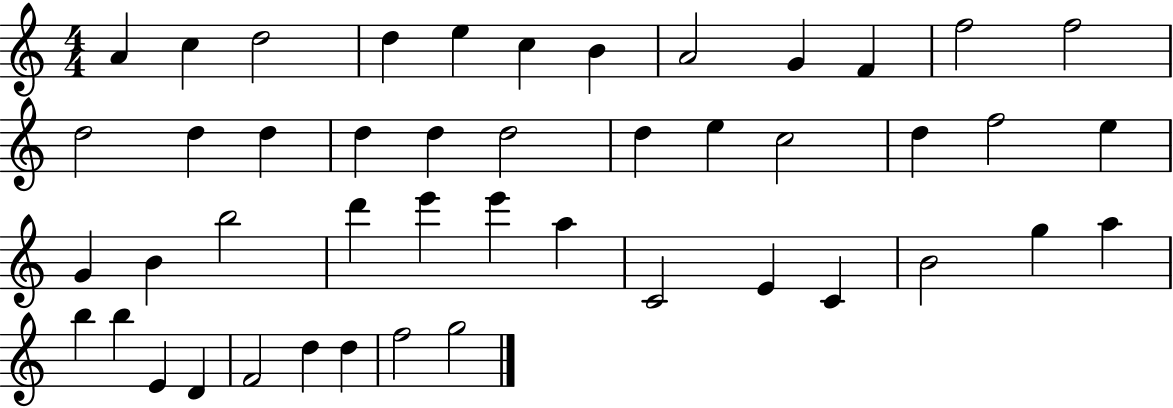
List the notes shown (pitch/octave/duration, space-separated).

A4/q C5/q D5/h D5/q E5/q C5/q B4/q A4/h G4/q F4/q F5/h F5/h D5/h D5/q D5/q D5/q D5/q D5/h D5/q E5/q C5/h D5/q F5/h E5/q G4/q B4/q B5/h D6/q E6/q E6/q A5/q C4/h E4/q C4/q B4/h G5/q A5/q B5/q B5/q E4/q D4/q F4/h D5/q D5/q F5/h G5/h